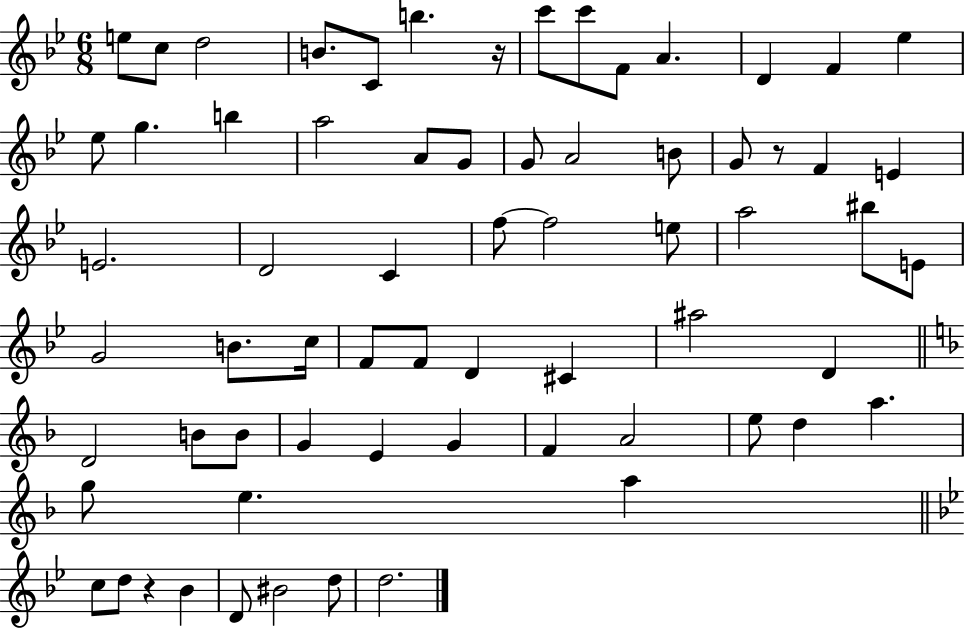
X:1
T:
M:6/8
L:1/8
K:Bb
=e c d4 | =B3/2 C =b3 z/2 | c' c' F A3 | D2 F2 e2 |
e g3 =b2 | a4 A G | G A4 =B | G z F2 =E2 |
=E6 | D4 C2 | f- f4 =e | a4 ^b =E |
G4 =B3/2 c/2 | F F D2 ^C2 | ^a4 D2 ||
K:Dm
D4 =B =B | G2 E2 G2 | F2 A4 | e d2 a3 |
g e3 a2 ||
K:Gm
c d z2 B2 | D ^B4 d | d6 |]